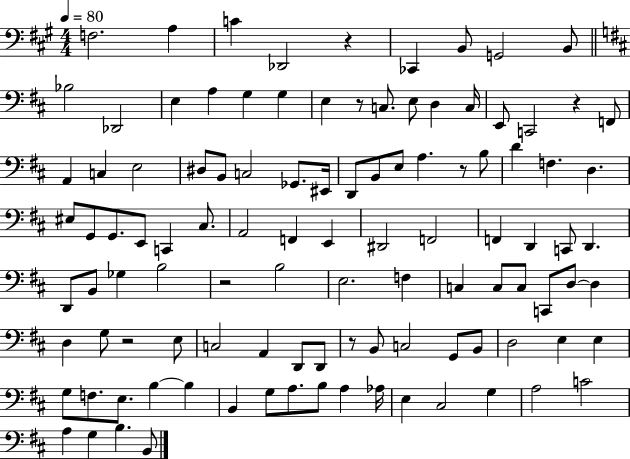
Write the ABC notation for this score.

X:1
T:
M:4/4
L:1/8
Q:1/4=80
K:A clef=bass
=F,6 A,2 | =C2 _D,,4 z2 | _C,,2 B,, =G,,4 B,, ||
K:Bm clef=bass
_B,4 _D,,4 | E,2 A,2 G,2 G,2 | E,2 z =C,3/2 E, D,2 =C,/2 | E,, =C,,4 z2 =F,, |
A,,2 =C,2 E,4 | ^D, B,, =C,4 _G,,3/2 ^E,,/2 | D,, B,, E, A,3 z B, | D2 =F,3 D,3 |
^E, G,, G,,3/2 =E,, =C,,2 ^C,3/2 | A,,4 =F,,2 E,,2 | ^D,,4 =F,,4 | =F,,2 D,,2 =C,, D,,3 |
D,, B,, _G,2 B,4 | z4 B,4 | E,6 =F,2 | =C,2 =C, =C, =C,, D,- D,2 |
D,2 G, z4 E, | =C,4 A,,2 D,, D,, | z B,, =C,4 G,, B,, | D,4 E,2 E,2 |
G, =F,3/2 E,3/2 B,2- B,2 | B,,2 G, A,3/2 B, A,2 _A,/2 | E,2 C,4 G,2 | A,4 =C4 |
A,2 G,2 B,3 B,, |]